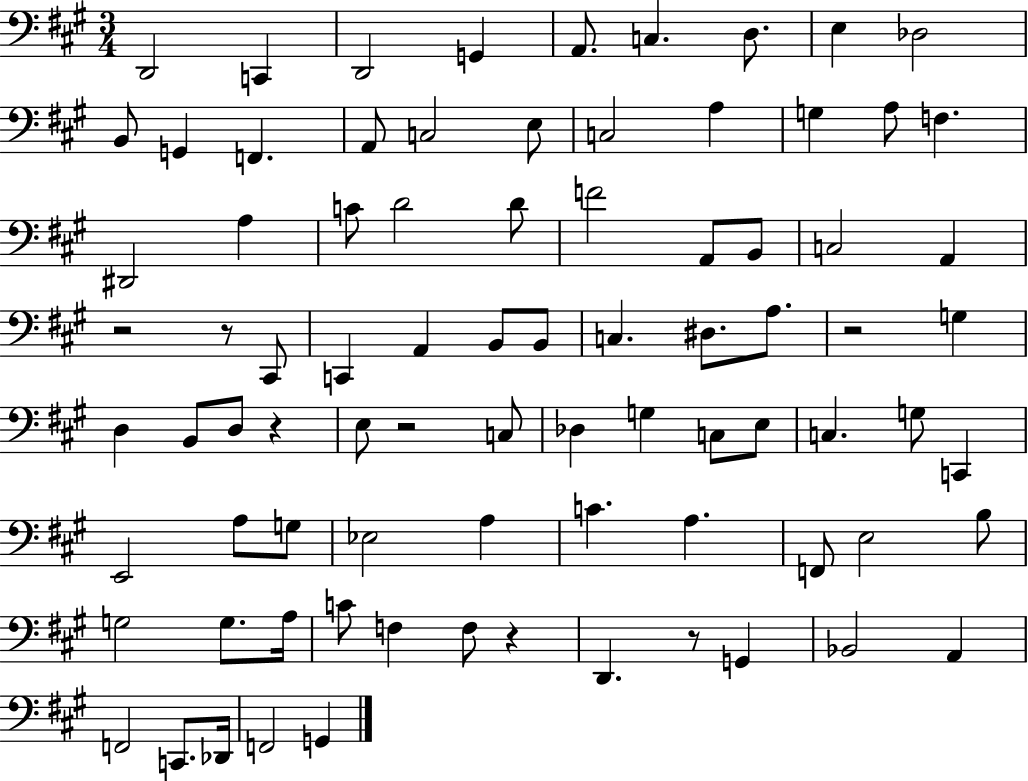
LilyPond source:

{
  \clef bass
  \numericTimeSignature
  \time 3/4
  \key a \major
  d,2 c,4 | d,2 g,4 | a,8. c4. d8. | e4 des2 | \break b,8 g,4 f,4. | a,8 c2 e8 | c2 a4 | g4 a8 f4. | \break dis,2 a4 | c'8 d'2 d'8 | f'2 a,8 b,8 | c2 a,4 | \break r2 r8 cis,8 | c,4 a,4 b,8 b,8 | c4. dis8. a8. | r2 g4 | \break d4 b,8 d8 r4 | e8 r2 c8 | des4 g4 c8 e8 | c4. g8 c,4 | \break e,2 a8 g8 | ees2 a4 | c'4. a4. | f,8 e2 b8 | \break g2 g8. a16 | c'8 f4 f8 r4 | d,4. r8 g,4 | bes,2 a,4 | \break f,2 c,8. des,16 | f,2 g,4 | \bar "|."
}